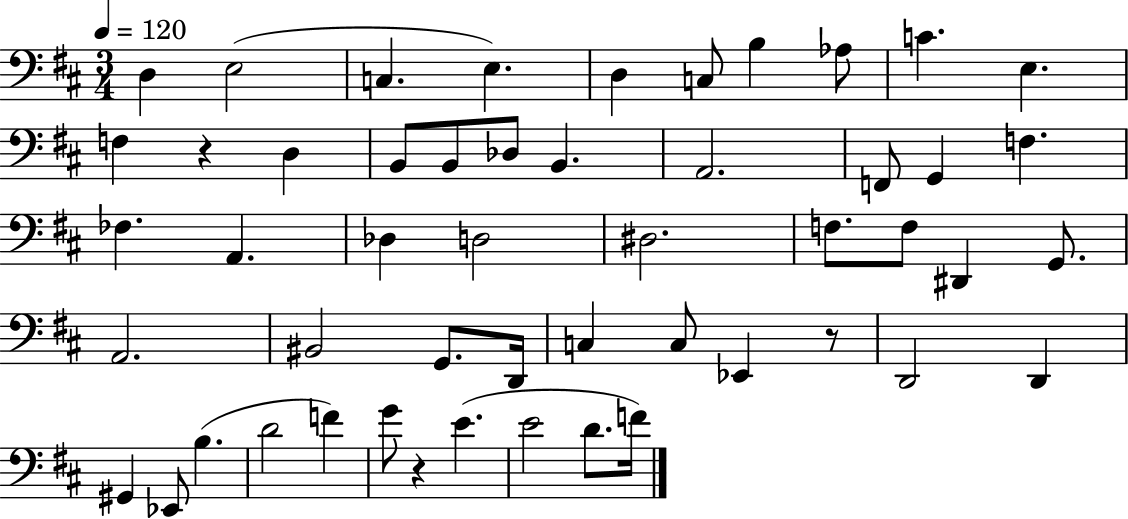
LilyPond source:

{
  \clef bass
  \numericTimeSignature
  \time 3/4
  \key d \major
  \tempo 4 = 120
  d4 e2( | c4. e4.) | d4 c8 b4 aes8 | c'4. e4. | \break f4 r4 d4 | b,8 b,8 des8 b,4. | a,2. | f,8 g,4 f4. | \break fes4. a,4. | des4 d2 | dis2. | f8. f8 dis,4 g,8. | \break a,2. | bis,2 g,8. d,16 | c4 c8 ees,4 r8 | d,2 d,4 | \break gis,4 ees,8 b4.( | d'2 f'4) | g'8 r4 e'4.( | e'2 d'8. f'16) | \break \bar "|."
}